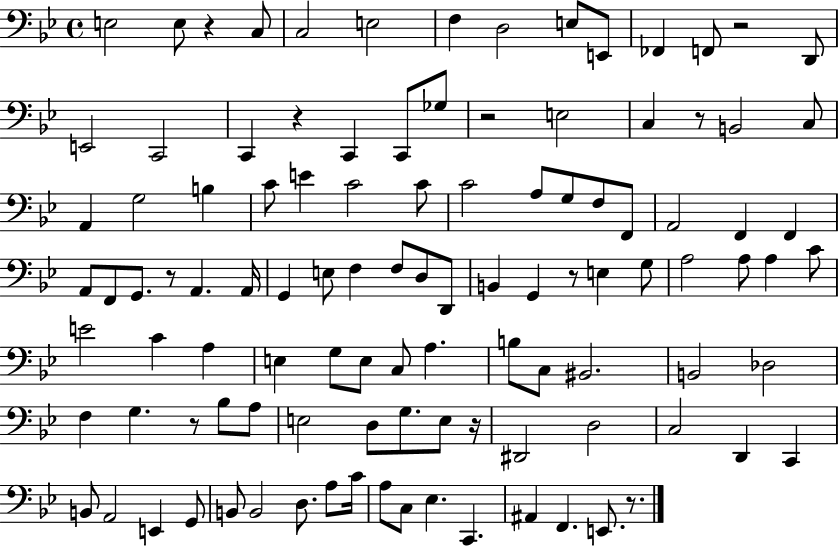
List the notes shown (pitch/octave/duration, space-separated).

E3/h E3/e R/q C3/e C3/h E3/h F3/q D3/h E3/e E2/e Fb2/q F2/e R/h D2/e E2/h C2/h C2/q R/q C2/q C2/e Gb3/e R/h E3/h C3/q R/e B2/h C3/e A2/q G3/h B3/q C4/e E4/q C4/h C4/e C4/h A3/e G3/e F3/e F2/e A2/h F2/q F2/q A2/e F2/e G2/e. R/e A2/q. A2/s G2/q E3/e F3/q F3/e D3/e D2/e B2/q G2/q R/e E3/q G3/e A3/h A3/e A3/q C4/e E4/h C4/q A3/q E3/q G3/e E3/e C3/e A3/q. B3/e C3/e B#2/h. B2/h Db3/h F3/q G3/q. R/e Bb3/e A3/e E3/h D3/e G3/e. E3/e R/s D#2/h D3/h C3/h D2/q C2/q B2/e A2/h E2/q G2/e B2/e B2/h D3/e. A3/e C4/s A3/e C3/e Eb3/q. C2/q. A#2/q F2/q. E2/e. R/e.